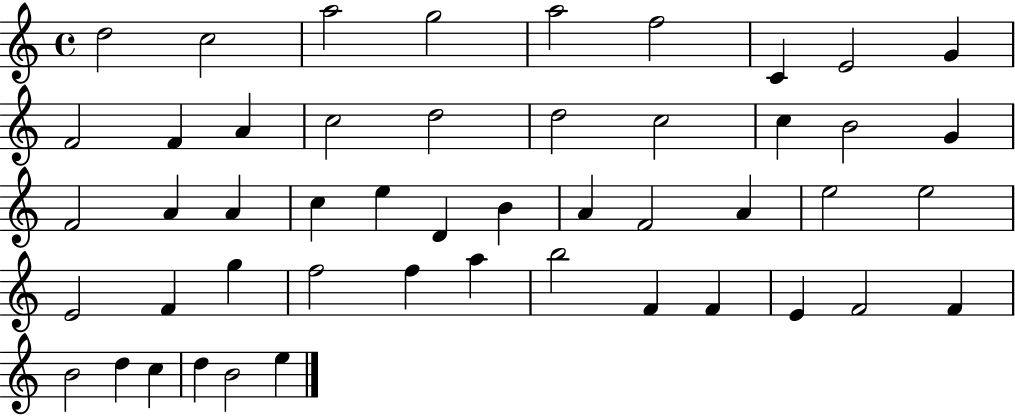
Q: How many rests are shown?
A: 0